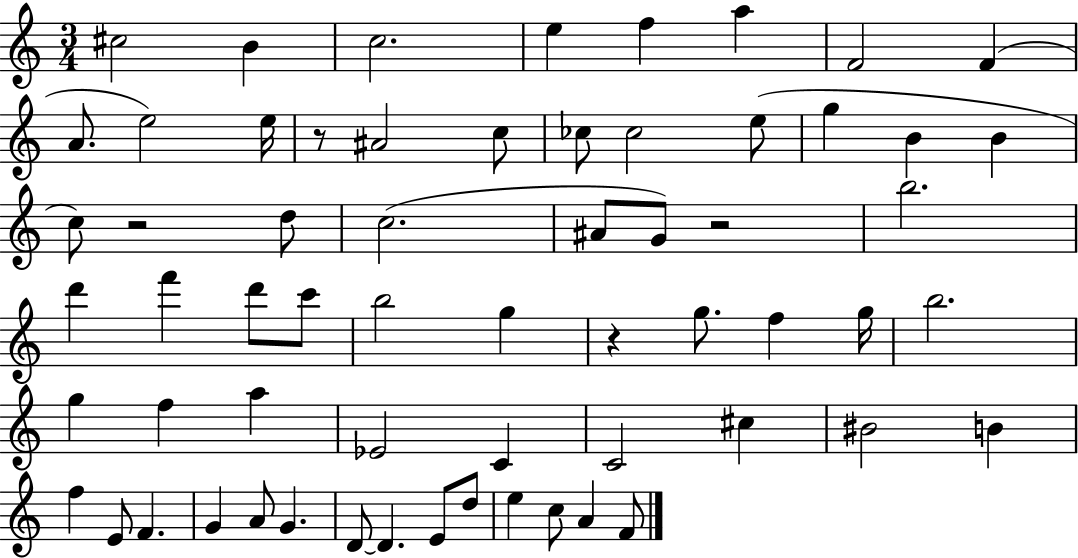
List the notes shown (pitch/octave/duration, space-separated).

C#5/h B4/q C5/h. E5/q F5/q A5/q F4/h F4/q A4/e. E5/h E5/s R/e A#4/h C5/e Cb5/e Cb5/h E5/e G5/q B4/q B4/q C5/e R/h D5/e C5/h. A#4/e G4/e R/h B5/h. D6/q F6/q D6/e C6/e B5/h G5/q R/q G5/e. F5/q G5/s B5/h. G5/q F5/q A5/q Eb4/h C4/q C4/h C#5/q B#4/h B4/q F5/q E4/e F4/q. G4/q A4/e G4/q. D4/e D4/q. E4/e D5/e E5/q C5/e A4/q F4/e